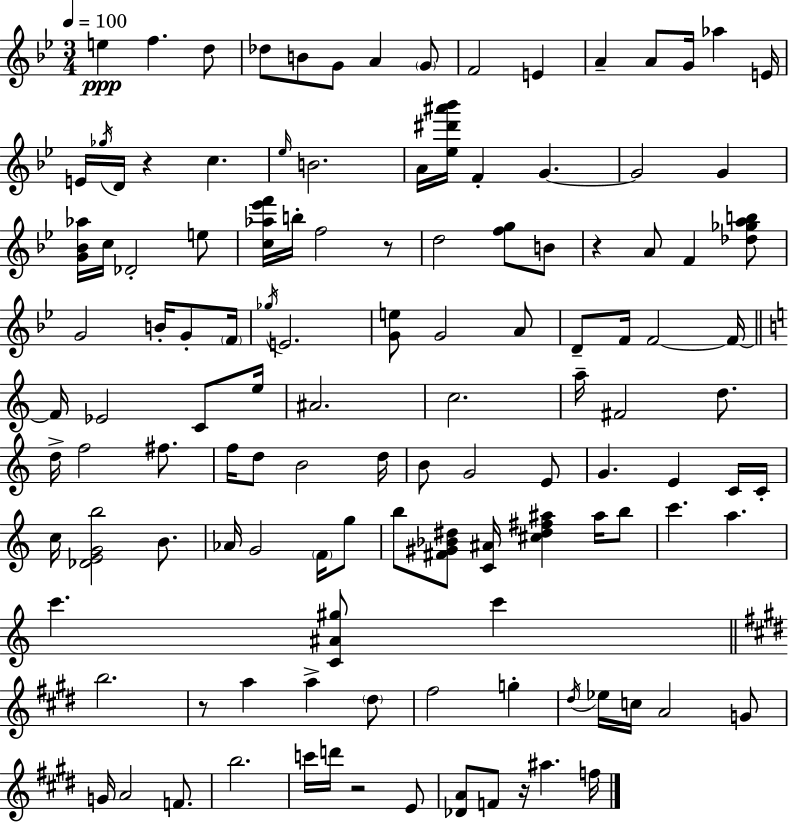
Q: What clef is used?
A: treble